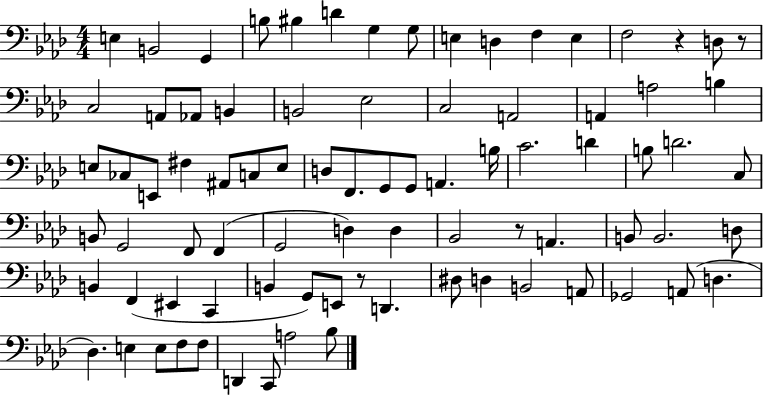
E3/q B2/h G2/q B3/e B#3/q D4/q G3/q G3/e E3/q D3/q F3/q E3/q F3/h R/q D3/e R/e C3/h A2/e Ab2/e B2/q B2/h Eb3/h C3/h A2/h A2/q A3/h B3/q E3/e Cb3/e E2/e F#3/q A#2/e C3/e E3/e D3/e F2/e. G2/e G2/e A2/q. B3/s C4/h. D4/q B3/e D4/h. C3/e B2/e G2/h F2/e F2/q G2/h D3/q D3/q Bb2/h R/e A2/q. B2/e B2/h. D3/e B2/q F2/q E#2/q C2/q B2/q G2/e E2/e R/e D2/q. D#3/e D3/q B2/h A2/e Gb2/h A2/e D3/q. Db3/q. E3/q E3/e F3/e F3/e D2/q C2/e A3/h Bb3/e